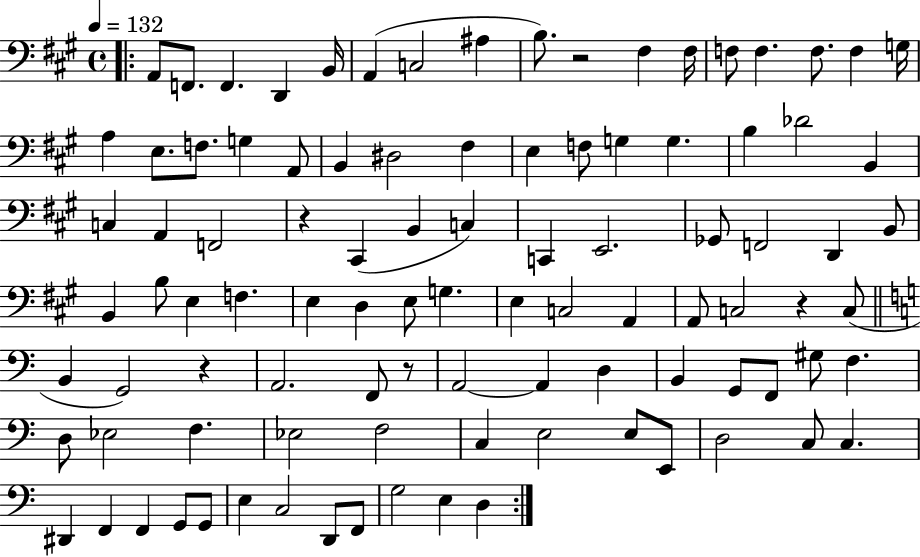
A2/e F2/e. F2/q. D2/q B2/s A2/q C3/h A#3/q B3/e. R/h F#3/q F#3/s F3/e F3/q. F3/e. F3/q G3/s A3/q E3/e. F3/e. G3/q A2/e B2/q D#3/h F#3/q E3/q F3/e G3/q G3/q. B3/q Db4/h B2/q C3/q A2/q F2/h R/q C#2/q B2/q C3/q C2/q E2/h. Gb2/e F2/h D2/q B2/e B2/q B3/e E3/q F3/q. E3/q D3/q E3/e G3/q. E3/q C3/h A2/q A2/e C3/h R/q C3/e B2/q G2/h R/q A2/h. F2/e R/e A2/h A2/q D3/q B2/q G2/e F2/e G#3/e F3/q. D3/e Eb3/h F3/q. Eb3/h F3/h C3/q E3/h E3/e E2/e D3/h C3/e C3/q. D#2/q F2/q F2/q G2/e G2/e E3/q C3/h D2/e F2/e G3/h E3/q D3/q